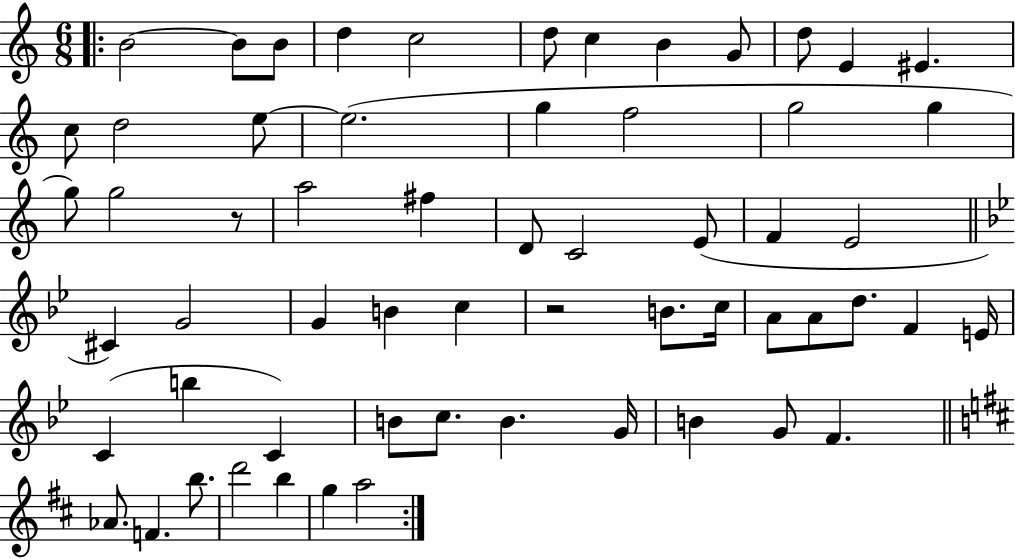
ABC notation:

X:1
T:
M:6/8
L:1/8
K:C
|: B4- B B | d2 c4 | d c2 B2 G | d E2 ^E3 |
c d4 e- | (e6 | g2 f4 | g4 g2 |
g) g4 z | a4 ^f2 | D C4 (E | F2 E4 ||
K:Bb
^C2) G4 | G2 =B2 c2 | z4 =B3/2 c/2 | A A d3/2 F2 =E/2 |
(C2 =b2 C2) | =B c3/2 =B3 G/2 | =B2 G F3 ||
K:D
_A3/2 =F3 b3/2 | d'4 b2 | g2 a4 :|